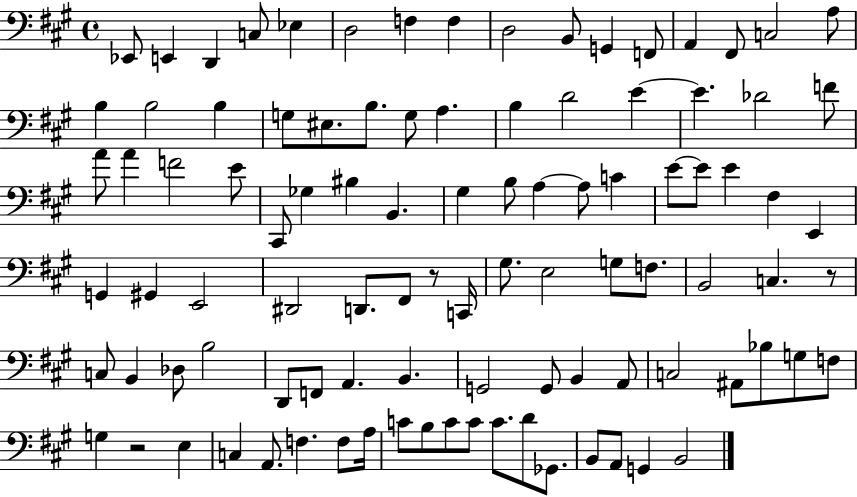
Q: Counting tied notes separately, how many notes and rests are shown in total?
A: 99